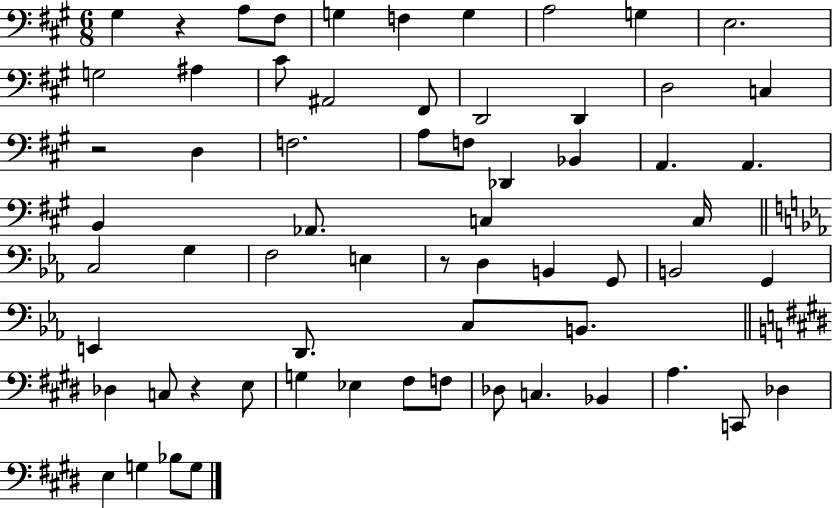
G#3/q R/q A3/e F#3/e G3/q F3/q G3/q A3/h G3/q E3/h. G3/h A#3/q C#4/e A#2/h F#2/e D2/h D2/q D3/h C3/q R/h D3/q F3/h. A3/e F3/e Db2/q Bb2/q A2/q. A2/q. B2/q Ab2/e. C3/q C3/s C3/h G3/q F3/h E3/q R/e D3/q B2/q G2/e B2/h G2/q E2/q D2/e. C3/e B2/e. Db3/q C3/e R/q E3/e G3/q Eb3/q F#3/e F3/e Db3/e C3/q. Bb2/q A3/q. C2/e Db3/q E3/q G3/q Bb3/e G3/e